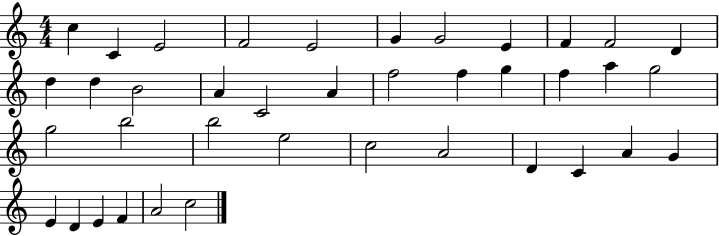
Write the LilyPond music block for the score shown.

{
  \clef treble
  \numericTimeSignature
  \time 4/4
  \key c \major
  c''4 c'4 e'2 | f'2 e'2 | g'4 g'2 e'4 | f'4 f'2 d'4 | \break d''4 d''4 b'2 | a'4 c'2 a'4 | f''2 f''4 g''4 | f''4 a''4 g''2 | \break g''2 b''2 | b''2 e''2 | c''2 a'2 | d'4 c'4 a'4 g'4 | \break e'4 d'4 e'4 f'4 | a'2 c''2 | \bar "|."
}